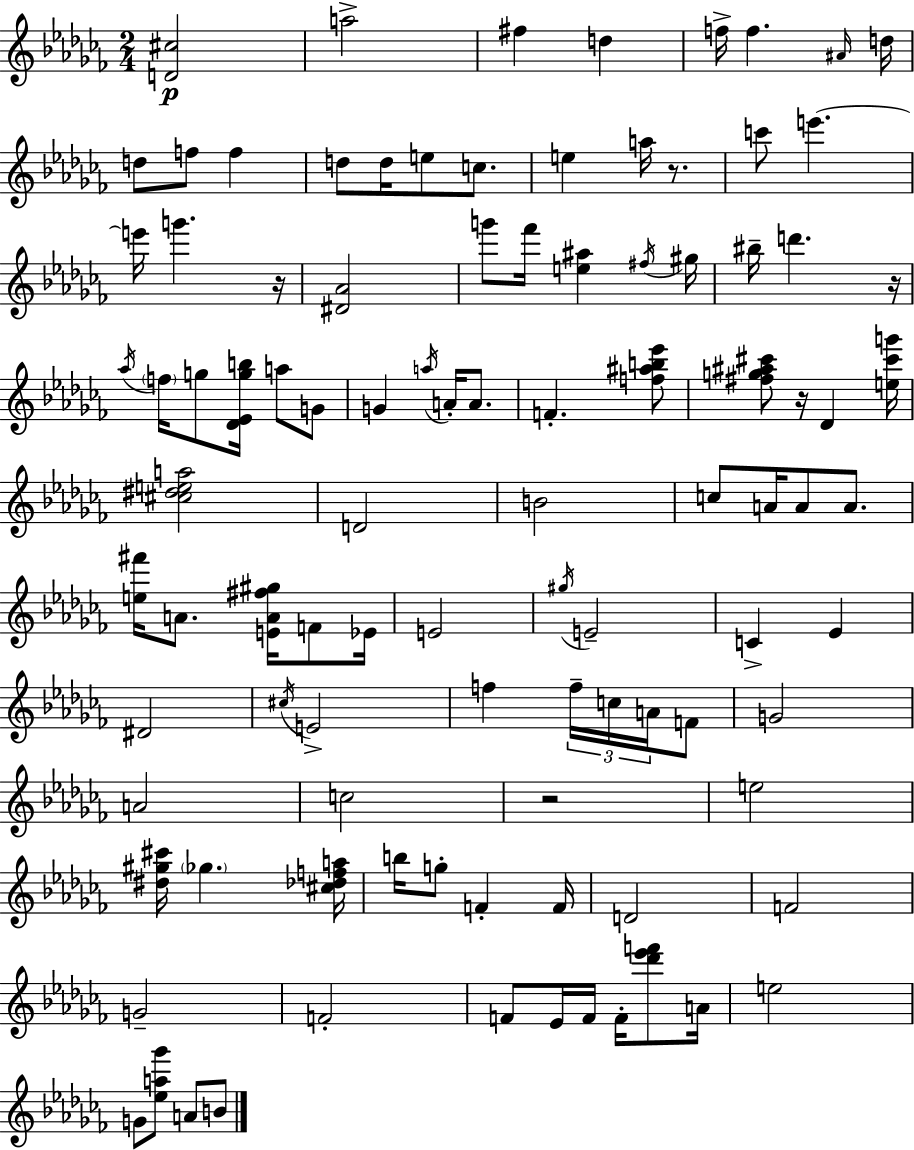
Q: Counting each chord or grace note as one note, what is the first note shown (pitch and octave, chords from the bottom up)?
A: [D4,C#5]